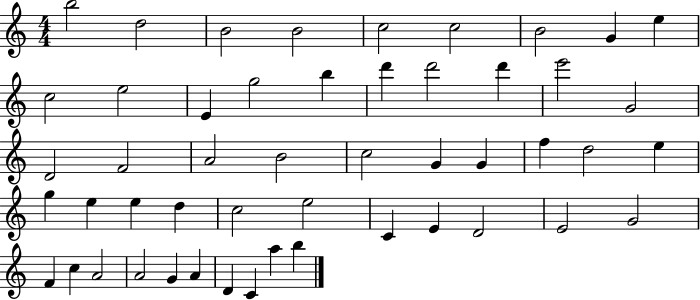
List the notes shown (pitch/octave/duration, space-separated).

B5/h D5/h B4/h B4/h C5/h C5/h B4/h G4/q E5/q C5/h E5/h E4/q G5/h B5/q D6/q D6/h D6/q E6/h G4/h D4/h F4/h A4/h B4/h C5/h G4/q G4/q F5/q D5/h E5/q G5/q E5/q E5/q D5/q C5/h E5/h C4/q E4/q D4/h E4/h G4/h F4/q C5/q A4/h A4/h G4/q A4/q D4/q C4/q A5/q B5/q